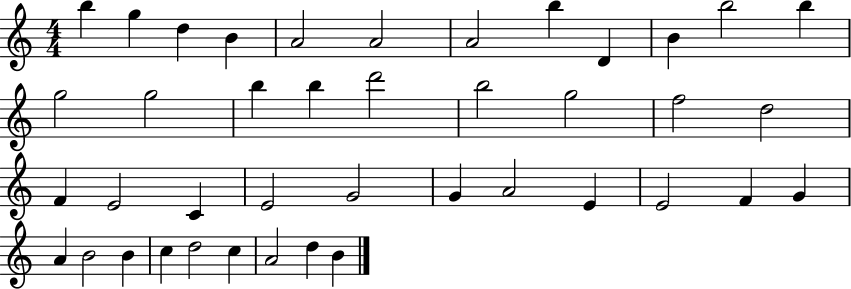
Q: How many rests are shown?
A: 0